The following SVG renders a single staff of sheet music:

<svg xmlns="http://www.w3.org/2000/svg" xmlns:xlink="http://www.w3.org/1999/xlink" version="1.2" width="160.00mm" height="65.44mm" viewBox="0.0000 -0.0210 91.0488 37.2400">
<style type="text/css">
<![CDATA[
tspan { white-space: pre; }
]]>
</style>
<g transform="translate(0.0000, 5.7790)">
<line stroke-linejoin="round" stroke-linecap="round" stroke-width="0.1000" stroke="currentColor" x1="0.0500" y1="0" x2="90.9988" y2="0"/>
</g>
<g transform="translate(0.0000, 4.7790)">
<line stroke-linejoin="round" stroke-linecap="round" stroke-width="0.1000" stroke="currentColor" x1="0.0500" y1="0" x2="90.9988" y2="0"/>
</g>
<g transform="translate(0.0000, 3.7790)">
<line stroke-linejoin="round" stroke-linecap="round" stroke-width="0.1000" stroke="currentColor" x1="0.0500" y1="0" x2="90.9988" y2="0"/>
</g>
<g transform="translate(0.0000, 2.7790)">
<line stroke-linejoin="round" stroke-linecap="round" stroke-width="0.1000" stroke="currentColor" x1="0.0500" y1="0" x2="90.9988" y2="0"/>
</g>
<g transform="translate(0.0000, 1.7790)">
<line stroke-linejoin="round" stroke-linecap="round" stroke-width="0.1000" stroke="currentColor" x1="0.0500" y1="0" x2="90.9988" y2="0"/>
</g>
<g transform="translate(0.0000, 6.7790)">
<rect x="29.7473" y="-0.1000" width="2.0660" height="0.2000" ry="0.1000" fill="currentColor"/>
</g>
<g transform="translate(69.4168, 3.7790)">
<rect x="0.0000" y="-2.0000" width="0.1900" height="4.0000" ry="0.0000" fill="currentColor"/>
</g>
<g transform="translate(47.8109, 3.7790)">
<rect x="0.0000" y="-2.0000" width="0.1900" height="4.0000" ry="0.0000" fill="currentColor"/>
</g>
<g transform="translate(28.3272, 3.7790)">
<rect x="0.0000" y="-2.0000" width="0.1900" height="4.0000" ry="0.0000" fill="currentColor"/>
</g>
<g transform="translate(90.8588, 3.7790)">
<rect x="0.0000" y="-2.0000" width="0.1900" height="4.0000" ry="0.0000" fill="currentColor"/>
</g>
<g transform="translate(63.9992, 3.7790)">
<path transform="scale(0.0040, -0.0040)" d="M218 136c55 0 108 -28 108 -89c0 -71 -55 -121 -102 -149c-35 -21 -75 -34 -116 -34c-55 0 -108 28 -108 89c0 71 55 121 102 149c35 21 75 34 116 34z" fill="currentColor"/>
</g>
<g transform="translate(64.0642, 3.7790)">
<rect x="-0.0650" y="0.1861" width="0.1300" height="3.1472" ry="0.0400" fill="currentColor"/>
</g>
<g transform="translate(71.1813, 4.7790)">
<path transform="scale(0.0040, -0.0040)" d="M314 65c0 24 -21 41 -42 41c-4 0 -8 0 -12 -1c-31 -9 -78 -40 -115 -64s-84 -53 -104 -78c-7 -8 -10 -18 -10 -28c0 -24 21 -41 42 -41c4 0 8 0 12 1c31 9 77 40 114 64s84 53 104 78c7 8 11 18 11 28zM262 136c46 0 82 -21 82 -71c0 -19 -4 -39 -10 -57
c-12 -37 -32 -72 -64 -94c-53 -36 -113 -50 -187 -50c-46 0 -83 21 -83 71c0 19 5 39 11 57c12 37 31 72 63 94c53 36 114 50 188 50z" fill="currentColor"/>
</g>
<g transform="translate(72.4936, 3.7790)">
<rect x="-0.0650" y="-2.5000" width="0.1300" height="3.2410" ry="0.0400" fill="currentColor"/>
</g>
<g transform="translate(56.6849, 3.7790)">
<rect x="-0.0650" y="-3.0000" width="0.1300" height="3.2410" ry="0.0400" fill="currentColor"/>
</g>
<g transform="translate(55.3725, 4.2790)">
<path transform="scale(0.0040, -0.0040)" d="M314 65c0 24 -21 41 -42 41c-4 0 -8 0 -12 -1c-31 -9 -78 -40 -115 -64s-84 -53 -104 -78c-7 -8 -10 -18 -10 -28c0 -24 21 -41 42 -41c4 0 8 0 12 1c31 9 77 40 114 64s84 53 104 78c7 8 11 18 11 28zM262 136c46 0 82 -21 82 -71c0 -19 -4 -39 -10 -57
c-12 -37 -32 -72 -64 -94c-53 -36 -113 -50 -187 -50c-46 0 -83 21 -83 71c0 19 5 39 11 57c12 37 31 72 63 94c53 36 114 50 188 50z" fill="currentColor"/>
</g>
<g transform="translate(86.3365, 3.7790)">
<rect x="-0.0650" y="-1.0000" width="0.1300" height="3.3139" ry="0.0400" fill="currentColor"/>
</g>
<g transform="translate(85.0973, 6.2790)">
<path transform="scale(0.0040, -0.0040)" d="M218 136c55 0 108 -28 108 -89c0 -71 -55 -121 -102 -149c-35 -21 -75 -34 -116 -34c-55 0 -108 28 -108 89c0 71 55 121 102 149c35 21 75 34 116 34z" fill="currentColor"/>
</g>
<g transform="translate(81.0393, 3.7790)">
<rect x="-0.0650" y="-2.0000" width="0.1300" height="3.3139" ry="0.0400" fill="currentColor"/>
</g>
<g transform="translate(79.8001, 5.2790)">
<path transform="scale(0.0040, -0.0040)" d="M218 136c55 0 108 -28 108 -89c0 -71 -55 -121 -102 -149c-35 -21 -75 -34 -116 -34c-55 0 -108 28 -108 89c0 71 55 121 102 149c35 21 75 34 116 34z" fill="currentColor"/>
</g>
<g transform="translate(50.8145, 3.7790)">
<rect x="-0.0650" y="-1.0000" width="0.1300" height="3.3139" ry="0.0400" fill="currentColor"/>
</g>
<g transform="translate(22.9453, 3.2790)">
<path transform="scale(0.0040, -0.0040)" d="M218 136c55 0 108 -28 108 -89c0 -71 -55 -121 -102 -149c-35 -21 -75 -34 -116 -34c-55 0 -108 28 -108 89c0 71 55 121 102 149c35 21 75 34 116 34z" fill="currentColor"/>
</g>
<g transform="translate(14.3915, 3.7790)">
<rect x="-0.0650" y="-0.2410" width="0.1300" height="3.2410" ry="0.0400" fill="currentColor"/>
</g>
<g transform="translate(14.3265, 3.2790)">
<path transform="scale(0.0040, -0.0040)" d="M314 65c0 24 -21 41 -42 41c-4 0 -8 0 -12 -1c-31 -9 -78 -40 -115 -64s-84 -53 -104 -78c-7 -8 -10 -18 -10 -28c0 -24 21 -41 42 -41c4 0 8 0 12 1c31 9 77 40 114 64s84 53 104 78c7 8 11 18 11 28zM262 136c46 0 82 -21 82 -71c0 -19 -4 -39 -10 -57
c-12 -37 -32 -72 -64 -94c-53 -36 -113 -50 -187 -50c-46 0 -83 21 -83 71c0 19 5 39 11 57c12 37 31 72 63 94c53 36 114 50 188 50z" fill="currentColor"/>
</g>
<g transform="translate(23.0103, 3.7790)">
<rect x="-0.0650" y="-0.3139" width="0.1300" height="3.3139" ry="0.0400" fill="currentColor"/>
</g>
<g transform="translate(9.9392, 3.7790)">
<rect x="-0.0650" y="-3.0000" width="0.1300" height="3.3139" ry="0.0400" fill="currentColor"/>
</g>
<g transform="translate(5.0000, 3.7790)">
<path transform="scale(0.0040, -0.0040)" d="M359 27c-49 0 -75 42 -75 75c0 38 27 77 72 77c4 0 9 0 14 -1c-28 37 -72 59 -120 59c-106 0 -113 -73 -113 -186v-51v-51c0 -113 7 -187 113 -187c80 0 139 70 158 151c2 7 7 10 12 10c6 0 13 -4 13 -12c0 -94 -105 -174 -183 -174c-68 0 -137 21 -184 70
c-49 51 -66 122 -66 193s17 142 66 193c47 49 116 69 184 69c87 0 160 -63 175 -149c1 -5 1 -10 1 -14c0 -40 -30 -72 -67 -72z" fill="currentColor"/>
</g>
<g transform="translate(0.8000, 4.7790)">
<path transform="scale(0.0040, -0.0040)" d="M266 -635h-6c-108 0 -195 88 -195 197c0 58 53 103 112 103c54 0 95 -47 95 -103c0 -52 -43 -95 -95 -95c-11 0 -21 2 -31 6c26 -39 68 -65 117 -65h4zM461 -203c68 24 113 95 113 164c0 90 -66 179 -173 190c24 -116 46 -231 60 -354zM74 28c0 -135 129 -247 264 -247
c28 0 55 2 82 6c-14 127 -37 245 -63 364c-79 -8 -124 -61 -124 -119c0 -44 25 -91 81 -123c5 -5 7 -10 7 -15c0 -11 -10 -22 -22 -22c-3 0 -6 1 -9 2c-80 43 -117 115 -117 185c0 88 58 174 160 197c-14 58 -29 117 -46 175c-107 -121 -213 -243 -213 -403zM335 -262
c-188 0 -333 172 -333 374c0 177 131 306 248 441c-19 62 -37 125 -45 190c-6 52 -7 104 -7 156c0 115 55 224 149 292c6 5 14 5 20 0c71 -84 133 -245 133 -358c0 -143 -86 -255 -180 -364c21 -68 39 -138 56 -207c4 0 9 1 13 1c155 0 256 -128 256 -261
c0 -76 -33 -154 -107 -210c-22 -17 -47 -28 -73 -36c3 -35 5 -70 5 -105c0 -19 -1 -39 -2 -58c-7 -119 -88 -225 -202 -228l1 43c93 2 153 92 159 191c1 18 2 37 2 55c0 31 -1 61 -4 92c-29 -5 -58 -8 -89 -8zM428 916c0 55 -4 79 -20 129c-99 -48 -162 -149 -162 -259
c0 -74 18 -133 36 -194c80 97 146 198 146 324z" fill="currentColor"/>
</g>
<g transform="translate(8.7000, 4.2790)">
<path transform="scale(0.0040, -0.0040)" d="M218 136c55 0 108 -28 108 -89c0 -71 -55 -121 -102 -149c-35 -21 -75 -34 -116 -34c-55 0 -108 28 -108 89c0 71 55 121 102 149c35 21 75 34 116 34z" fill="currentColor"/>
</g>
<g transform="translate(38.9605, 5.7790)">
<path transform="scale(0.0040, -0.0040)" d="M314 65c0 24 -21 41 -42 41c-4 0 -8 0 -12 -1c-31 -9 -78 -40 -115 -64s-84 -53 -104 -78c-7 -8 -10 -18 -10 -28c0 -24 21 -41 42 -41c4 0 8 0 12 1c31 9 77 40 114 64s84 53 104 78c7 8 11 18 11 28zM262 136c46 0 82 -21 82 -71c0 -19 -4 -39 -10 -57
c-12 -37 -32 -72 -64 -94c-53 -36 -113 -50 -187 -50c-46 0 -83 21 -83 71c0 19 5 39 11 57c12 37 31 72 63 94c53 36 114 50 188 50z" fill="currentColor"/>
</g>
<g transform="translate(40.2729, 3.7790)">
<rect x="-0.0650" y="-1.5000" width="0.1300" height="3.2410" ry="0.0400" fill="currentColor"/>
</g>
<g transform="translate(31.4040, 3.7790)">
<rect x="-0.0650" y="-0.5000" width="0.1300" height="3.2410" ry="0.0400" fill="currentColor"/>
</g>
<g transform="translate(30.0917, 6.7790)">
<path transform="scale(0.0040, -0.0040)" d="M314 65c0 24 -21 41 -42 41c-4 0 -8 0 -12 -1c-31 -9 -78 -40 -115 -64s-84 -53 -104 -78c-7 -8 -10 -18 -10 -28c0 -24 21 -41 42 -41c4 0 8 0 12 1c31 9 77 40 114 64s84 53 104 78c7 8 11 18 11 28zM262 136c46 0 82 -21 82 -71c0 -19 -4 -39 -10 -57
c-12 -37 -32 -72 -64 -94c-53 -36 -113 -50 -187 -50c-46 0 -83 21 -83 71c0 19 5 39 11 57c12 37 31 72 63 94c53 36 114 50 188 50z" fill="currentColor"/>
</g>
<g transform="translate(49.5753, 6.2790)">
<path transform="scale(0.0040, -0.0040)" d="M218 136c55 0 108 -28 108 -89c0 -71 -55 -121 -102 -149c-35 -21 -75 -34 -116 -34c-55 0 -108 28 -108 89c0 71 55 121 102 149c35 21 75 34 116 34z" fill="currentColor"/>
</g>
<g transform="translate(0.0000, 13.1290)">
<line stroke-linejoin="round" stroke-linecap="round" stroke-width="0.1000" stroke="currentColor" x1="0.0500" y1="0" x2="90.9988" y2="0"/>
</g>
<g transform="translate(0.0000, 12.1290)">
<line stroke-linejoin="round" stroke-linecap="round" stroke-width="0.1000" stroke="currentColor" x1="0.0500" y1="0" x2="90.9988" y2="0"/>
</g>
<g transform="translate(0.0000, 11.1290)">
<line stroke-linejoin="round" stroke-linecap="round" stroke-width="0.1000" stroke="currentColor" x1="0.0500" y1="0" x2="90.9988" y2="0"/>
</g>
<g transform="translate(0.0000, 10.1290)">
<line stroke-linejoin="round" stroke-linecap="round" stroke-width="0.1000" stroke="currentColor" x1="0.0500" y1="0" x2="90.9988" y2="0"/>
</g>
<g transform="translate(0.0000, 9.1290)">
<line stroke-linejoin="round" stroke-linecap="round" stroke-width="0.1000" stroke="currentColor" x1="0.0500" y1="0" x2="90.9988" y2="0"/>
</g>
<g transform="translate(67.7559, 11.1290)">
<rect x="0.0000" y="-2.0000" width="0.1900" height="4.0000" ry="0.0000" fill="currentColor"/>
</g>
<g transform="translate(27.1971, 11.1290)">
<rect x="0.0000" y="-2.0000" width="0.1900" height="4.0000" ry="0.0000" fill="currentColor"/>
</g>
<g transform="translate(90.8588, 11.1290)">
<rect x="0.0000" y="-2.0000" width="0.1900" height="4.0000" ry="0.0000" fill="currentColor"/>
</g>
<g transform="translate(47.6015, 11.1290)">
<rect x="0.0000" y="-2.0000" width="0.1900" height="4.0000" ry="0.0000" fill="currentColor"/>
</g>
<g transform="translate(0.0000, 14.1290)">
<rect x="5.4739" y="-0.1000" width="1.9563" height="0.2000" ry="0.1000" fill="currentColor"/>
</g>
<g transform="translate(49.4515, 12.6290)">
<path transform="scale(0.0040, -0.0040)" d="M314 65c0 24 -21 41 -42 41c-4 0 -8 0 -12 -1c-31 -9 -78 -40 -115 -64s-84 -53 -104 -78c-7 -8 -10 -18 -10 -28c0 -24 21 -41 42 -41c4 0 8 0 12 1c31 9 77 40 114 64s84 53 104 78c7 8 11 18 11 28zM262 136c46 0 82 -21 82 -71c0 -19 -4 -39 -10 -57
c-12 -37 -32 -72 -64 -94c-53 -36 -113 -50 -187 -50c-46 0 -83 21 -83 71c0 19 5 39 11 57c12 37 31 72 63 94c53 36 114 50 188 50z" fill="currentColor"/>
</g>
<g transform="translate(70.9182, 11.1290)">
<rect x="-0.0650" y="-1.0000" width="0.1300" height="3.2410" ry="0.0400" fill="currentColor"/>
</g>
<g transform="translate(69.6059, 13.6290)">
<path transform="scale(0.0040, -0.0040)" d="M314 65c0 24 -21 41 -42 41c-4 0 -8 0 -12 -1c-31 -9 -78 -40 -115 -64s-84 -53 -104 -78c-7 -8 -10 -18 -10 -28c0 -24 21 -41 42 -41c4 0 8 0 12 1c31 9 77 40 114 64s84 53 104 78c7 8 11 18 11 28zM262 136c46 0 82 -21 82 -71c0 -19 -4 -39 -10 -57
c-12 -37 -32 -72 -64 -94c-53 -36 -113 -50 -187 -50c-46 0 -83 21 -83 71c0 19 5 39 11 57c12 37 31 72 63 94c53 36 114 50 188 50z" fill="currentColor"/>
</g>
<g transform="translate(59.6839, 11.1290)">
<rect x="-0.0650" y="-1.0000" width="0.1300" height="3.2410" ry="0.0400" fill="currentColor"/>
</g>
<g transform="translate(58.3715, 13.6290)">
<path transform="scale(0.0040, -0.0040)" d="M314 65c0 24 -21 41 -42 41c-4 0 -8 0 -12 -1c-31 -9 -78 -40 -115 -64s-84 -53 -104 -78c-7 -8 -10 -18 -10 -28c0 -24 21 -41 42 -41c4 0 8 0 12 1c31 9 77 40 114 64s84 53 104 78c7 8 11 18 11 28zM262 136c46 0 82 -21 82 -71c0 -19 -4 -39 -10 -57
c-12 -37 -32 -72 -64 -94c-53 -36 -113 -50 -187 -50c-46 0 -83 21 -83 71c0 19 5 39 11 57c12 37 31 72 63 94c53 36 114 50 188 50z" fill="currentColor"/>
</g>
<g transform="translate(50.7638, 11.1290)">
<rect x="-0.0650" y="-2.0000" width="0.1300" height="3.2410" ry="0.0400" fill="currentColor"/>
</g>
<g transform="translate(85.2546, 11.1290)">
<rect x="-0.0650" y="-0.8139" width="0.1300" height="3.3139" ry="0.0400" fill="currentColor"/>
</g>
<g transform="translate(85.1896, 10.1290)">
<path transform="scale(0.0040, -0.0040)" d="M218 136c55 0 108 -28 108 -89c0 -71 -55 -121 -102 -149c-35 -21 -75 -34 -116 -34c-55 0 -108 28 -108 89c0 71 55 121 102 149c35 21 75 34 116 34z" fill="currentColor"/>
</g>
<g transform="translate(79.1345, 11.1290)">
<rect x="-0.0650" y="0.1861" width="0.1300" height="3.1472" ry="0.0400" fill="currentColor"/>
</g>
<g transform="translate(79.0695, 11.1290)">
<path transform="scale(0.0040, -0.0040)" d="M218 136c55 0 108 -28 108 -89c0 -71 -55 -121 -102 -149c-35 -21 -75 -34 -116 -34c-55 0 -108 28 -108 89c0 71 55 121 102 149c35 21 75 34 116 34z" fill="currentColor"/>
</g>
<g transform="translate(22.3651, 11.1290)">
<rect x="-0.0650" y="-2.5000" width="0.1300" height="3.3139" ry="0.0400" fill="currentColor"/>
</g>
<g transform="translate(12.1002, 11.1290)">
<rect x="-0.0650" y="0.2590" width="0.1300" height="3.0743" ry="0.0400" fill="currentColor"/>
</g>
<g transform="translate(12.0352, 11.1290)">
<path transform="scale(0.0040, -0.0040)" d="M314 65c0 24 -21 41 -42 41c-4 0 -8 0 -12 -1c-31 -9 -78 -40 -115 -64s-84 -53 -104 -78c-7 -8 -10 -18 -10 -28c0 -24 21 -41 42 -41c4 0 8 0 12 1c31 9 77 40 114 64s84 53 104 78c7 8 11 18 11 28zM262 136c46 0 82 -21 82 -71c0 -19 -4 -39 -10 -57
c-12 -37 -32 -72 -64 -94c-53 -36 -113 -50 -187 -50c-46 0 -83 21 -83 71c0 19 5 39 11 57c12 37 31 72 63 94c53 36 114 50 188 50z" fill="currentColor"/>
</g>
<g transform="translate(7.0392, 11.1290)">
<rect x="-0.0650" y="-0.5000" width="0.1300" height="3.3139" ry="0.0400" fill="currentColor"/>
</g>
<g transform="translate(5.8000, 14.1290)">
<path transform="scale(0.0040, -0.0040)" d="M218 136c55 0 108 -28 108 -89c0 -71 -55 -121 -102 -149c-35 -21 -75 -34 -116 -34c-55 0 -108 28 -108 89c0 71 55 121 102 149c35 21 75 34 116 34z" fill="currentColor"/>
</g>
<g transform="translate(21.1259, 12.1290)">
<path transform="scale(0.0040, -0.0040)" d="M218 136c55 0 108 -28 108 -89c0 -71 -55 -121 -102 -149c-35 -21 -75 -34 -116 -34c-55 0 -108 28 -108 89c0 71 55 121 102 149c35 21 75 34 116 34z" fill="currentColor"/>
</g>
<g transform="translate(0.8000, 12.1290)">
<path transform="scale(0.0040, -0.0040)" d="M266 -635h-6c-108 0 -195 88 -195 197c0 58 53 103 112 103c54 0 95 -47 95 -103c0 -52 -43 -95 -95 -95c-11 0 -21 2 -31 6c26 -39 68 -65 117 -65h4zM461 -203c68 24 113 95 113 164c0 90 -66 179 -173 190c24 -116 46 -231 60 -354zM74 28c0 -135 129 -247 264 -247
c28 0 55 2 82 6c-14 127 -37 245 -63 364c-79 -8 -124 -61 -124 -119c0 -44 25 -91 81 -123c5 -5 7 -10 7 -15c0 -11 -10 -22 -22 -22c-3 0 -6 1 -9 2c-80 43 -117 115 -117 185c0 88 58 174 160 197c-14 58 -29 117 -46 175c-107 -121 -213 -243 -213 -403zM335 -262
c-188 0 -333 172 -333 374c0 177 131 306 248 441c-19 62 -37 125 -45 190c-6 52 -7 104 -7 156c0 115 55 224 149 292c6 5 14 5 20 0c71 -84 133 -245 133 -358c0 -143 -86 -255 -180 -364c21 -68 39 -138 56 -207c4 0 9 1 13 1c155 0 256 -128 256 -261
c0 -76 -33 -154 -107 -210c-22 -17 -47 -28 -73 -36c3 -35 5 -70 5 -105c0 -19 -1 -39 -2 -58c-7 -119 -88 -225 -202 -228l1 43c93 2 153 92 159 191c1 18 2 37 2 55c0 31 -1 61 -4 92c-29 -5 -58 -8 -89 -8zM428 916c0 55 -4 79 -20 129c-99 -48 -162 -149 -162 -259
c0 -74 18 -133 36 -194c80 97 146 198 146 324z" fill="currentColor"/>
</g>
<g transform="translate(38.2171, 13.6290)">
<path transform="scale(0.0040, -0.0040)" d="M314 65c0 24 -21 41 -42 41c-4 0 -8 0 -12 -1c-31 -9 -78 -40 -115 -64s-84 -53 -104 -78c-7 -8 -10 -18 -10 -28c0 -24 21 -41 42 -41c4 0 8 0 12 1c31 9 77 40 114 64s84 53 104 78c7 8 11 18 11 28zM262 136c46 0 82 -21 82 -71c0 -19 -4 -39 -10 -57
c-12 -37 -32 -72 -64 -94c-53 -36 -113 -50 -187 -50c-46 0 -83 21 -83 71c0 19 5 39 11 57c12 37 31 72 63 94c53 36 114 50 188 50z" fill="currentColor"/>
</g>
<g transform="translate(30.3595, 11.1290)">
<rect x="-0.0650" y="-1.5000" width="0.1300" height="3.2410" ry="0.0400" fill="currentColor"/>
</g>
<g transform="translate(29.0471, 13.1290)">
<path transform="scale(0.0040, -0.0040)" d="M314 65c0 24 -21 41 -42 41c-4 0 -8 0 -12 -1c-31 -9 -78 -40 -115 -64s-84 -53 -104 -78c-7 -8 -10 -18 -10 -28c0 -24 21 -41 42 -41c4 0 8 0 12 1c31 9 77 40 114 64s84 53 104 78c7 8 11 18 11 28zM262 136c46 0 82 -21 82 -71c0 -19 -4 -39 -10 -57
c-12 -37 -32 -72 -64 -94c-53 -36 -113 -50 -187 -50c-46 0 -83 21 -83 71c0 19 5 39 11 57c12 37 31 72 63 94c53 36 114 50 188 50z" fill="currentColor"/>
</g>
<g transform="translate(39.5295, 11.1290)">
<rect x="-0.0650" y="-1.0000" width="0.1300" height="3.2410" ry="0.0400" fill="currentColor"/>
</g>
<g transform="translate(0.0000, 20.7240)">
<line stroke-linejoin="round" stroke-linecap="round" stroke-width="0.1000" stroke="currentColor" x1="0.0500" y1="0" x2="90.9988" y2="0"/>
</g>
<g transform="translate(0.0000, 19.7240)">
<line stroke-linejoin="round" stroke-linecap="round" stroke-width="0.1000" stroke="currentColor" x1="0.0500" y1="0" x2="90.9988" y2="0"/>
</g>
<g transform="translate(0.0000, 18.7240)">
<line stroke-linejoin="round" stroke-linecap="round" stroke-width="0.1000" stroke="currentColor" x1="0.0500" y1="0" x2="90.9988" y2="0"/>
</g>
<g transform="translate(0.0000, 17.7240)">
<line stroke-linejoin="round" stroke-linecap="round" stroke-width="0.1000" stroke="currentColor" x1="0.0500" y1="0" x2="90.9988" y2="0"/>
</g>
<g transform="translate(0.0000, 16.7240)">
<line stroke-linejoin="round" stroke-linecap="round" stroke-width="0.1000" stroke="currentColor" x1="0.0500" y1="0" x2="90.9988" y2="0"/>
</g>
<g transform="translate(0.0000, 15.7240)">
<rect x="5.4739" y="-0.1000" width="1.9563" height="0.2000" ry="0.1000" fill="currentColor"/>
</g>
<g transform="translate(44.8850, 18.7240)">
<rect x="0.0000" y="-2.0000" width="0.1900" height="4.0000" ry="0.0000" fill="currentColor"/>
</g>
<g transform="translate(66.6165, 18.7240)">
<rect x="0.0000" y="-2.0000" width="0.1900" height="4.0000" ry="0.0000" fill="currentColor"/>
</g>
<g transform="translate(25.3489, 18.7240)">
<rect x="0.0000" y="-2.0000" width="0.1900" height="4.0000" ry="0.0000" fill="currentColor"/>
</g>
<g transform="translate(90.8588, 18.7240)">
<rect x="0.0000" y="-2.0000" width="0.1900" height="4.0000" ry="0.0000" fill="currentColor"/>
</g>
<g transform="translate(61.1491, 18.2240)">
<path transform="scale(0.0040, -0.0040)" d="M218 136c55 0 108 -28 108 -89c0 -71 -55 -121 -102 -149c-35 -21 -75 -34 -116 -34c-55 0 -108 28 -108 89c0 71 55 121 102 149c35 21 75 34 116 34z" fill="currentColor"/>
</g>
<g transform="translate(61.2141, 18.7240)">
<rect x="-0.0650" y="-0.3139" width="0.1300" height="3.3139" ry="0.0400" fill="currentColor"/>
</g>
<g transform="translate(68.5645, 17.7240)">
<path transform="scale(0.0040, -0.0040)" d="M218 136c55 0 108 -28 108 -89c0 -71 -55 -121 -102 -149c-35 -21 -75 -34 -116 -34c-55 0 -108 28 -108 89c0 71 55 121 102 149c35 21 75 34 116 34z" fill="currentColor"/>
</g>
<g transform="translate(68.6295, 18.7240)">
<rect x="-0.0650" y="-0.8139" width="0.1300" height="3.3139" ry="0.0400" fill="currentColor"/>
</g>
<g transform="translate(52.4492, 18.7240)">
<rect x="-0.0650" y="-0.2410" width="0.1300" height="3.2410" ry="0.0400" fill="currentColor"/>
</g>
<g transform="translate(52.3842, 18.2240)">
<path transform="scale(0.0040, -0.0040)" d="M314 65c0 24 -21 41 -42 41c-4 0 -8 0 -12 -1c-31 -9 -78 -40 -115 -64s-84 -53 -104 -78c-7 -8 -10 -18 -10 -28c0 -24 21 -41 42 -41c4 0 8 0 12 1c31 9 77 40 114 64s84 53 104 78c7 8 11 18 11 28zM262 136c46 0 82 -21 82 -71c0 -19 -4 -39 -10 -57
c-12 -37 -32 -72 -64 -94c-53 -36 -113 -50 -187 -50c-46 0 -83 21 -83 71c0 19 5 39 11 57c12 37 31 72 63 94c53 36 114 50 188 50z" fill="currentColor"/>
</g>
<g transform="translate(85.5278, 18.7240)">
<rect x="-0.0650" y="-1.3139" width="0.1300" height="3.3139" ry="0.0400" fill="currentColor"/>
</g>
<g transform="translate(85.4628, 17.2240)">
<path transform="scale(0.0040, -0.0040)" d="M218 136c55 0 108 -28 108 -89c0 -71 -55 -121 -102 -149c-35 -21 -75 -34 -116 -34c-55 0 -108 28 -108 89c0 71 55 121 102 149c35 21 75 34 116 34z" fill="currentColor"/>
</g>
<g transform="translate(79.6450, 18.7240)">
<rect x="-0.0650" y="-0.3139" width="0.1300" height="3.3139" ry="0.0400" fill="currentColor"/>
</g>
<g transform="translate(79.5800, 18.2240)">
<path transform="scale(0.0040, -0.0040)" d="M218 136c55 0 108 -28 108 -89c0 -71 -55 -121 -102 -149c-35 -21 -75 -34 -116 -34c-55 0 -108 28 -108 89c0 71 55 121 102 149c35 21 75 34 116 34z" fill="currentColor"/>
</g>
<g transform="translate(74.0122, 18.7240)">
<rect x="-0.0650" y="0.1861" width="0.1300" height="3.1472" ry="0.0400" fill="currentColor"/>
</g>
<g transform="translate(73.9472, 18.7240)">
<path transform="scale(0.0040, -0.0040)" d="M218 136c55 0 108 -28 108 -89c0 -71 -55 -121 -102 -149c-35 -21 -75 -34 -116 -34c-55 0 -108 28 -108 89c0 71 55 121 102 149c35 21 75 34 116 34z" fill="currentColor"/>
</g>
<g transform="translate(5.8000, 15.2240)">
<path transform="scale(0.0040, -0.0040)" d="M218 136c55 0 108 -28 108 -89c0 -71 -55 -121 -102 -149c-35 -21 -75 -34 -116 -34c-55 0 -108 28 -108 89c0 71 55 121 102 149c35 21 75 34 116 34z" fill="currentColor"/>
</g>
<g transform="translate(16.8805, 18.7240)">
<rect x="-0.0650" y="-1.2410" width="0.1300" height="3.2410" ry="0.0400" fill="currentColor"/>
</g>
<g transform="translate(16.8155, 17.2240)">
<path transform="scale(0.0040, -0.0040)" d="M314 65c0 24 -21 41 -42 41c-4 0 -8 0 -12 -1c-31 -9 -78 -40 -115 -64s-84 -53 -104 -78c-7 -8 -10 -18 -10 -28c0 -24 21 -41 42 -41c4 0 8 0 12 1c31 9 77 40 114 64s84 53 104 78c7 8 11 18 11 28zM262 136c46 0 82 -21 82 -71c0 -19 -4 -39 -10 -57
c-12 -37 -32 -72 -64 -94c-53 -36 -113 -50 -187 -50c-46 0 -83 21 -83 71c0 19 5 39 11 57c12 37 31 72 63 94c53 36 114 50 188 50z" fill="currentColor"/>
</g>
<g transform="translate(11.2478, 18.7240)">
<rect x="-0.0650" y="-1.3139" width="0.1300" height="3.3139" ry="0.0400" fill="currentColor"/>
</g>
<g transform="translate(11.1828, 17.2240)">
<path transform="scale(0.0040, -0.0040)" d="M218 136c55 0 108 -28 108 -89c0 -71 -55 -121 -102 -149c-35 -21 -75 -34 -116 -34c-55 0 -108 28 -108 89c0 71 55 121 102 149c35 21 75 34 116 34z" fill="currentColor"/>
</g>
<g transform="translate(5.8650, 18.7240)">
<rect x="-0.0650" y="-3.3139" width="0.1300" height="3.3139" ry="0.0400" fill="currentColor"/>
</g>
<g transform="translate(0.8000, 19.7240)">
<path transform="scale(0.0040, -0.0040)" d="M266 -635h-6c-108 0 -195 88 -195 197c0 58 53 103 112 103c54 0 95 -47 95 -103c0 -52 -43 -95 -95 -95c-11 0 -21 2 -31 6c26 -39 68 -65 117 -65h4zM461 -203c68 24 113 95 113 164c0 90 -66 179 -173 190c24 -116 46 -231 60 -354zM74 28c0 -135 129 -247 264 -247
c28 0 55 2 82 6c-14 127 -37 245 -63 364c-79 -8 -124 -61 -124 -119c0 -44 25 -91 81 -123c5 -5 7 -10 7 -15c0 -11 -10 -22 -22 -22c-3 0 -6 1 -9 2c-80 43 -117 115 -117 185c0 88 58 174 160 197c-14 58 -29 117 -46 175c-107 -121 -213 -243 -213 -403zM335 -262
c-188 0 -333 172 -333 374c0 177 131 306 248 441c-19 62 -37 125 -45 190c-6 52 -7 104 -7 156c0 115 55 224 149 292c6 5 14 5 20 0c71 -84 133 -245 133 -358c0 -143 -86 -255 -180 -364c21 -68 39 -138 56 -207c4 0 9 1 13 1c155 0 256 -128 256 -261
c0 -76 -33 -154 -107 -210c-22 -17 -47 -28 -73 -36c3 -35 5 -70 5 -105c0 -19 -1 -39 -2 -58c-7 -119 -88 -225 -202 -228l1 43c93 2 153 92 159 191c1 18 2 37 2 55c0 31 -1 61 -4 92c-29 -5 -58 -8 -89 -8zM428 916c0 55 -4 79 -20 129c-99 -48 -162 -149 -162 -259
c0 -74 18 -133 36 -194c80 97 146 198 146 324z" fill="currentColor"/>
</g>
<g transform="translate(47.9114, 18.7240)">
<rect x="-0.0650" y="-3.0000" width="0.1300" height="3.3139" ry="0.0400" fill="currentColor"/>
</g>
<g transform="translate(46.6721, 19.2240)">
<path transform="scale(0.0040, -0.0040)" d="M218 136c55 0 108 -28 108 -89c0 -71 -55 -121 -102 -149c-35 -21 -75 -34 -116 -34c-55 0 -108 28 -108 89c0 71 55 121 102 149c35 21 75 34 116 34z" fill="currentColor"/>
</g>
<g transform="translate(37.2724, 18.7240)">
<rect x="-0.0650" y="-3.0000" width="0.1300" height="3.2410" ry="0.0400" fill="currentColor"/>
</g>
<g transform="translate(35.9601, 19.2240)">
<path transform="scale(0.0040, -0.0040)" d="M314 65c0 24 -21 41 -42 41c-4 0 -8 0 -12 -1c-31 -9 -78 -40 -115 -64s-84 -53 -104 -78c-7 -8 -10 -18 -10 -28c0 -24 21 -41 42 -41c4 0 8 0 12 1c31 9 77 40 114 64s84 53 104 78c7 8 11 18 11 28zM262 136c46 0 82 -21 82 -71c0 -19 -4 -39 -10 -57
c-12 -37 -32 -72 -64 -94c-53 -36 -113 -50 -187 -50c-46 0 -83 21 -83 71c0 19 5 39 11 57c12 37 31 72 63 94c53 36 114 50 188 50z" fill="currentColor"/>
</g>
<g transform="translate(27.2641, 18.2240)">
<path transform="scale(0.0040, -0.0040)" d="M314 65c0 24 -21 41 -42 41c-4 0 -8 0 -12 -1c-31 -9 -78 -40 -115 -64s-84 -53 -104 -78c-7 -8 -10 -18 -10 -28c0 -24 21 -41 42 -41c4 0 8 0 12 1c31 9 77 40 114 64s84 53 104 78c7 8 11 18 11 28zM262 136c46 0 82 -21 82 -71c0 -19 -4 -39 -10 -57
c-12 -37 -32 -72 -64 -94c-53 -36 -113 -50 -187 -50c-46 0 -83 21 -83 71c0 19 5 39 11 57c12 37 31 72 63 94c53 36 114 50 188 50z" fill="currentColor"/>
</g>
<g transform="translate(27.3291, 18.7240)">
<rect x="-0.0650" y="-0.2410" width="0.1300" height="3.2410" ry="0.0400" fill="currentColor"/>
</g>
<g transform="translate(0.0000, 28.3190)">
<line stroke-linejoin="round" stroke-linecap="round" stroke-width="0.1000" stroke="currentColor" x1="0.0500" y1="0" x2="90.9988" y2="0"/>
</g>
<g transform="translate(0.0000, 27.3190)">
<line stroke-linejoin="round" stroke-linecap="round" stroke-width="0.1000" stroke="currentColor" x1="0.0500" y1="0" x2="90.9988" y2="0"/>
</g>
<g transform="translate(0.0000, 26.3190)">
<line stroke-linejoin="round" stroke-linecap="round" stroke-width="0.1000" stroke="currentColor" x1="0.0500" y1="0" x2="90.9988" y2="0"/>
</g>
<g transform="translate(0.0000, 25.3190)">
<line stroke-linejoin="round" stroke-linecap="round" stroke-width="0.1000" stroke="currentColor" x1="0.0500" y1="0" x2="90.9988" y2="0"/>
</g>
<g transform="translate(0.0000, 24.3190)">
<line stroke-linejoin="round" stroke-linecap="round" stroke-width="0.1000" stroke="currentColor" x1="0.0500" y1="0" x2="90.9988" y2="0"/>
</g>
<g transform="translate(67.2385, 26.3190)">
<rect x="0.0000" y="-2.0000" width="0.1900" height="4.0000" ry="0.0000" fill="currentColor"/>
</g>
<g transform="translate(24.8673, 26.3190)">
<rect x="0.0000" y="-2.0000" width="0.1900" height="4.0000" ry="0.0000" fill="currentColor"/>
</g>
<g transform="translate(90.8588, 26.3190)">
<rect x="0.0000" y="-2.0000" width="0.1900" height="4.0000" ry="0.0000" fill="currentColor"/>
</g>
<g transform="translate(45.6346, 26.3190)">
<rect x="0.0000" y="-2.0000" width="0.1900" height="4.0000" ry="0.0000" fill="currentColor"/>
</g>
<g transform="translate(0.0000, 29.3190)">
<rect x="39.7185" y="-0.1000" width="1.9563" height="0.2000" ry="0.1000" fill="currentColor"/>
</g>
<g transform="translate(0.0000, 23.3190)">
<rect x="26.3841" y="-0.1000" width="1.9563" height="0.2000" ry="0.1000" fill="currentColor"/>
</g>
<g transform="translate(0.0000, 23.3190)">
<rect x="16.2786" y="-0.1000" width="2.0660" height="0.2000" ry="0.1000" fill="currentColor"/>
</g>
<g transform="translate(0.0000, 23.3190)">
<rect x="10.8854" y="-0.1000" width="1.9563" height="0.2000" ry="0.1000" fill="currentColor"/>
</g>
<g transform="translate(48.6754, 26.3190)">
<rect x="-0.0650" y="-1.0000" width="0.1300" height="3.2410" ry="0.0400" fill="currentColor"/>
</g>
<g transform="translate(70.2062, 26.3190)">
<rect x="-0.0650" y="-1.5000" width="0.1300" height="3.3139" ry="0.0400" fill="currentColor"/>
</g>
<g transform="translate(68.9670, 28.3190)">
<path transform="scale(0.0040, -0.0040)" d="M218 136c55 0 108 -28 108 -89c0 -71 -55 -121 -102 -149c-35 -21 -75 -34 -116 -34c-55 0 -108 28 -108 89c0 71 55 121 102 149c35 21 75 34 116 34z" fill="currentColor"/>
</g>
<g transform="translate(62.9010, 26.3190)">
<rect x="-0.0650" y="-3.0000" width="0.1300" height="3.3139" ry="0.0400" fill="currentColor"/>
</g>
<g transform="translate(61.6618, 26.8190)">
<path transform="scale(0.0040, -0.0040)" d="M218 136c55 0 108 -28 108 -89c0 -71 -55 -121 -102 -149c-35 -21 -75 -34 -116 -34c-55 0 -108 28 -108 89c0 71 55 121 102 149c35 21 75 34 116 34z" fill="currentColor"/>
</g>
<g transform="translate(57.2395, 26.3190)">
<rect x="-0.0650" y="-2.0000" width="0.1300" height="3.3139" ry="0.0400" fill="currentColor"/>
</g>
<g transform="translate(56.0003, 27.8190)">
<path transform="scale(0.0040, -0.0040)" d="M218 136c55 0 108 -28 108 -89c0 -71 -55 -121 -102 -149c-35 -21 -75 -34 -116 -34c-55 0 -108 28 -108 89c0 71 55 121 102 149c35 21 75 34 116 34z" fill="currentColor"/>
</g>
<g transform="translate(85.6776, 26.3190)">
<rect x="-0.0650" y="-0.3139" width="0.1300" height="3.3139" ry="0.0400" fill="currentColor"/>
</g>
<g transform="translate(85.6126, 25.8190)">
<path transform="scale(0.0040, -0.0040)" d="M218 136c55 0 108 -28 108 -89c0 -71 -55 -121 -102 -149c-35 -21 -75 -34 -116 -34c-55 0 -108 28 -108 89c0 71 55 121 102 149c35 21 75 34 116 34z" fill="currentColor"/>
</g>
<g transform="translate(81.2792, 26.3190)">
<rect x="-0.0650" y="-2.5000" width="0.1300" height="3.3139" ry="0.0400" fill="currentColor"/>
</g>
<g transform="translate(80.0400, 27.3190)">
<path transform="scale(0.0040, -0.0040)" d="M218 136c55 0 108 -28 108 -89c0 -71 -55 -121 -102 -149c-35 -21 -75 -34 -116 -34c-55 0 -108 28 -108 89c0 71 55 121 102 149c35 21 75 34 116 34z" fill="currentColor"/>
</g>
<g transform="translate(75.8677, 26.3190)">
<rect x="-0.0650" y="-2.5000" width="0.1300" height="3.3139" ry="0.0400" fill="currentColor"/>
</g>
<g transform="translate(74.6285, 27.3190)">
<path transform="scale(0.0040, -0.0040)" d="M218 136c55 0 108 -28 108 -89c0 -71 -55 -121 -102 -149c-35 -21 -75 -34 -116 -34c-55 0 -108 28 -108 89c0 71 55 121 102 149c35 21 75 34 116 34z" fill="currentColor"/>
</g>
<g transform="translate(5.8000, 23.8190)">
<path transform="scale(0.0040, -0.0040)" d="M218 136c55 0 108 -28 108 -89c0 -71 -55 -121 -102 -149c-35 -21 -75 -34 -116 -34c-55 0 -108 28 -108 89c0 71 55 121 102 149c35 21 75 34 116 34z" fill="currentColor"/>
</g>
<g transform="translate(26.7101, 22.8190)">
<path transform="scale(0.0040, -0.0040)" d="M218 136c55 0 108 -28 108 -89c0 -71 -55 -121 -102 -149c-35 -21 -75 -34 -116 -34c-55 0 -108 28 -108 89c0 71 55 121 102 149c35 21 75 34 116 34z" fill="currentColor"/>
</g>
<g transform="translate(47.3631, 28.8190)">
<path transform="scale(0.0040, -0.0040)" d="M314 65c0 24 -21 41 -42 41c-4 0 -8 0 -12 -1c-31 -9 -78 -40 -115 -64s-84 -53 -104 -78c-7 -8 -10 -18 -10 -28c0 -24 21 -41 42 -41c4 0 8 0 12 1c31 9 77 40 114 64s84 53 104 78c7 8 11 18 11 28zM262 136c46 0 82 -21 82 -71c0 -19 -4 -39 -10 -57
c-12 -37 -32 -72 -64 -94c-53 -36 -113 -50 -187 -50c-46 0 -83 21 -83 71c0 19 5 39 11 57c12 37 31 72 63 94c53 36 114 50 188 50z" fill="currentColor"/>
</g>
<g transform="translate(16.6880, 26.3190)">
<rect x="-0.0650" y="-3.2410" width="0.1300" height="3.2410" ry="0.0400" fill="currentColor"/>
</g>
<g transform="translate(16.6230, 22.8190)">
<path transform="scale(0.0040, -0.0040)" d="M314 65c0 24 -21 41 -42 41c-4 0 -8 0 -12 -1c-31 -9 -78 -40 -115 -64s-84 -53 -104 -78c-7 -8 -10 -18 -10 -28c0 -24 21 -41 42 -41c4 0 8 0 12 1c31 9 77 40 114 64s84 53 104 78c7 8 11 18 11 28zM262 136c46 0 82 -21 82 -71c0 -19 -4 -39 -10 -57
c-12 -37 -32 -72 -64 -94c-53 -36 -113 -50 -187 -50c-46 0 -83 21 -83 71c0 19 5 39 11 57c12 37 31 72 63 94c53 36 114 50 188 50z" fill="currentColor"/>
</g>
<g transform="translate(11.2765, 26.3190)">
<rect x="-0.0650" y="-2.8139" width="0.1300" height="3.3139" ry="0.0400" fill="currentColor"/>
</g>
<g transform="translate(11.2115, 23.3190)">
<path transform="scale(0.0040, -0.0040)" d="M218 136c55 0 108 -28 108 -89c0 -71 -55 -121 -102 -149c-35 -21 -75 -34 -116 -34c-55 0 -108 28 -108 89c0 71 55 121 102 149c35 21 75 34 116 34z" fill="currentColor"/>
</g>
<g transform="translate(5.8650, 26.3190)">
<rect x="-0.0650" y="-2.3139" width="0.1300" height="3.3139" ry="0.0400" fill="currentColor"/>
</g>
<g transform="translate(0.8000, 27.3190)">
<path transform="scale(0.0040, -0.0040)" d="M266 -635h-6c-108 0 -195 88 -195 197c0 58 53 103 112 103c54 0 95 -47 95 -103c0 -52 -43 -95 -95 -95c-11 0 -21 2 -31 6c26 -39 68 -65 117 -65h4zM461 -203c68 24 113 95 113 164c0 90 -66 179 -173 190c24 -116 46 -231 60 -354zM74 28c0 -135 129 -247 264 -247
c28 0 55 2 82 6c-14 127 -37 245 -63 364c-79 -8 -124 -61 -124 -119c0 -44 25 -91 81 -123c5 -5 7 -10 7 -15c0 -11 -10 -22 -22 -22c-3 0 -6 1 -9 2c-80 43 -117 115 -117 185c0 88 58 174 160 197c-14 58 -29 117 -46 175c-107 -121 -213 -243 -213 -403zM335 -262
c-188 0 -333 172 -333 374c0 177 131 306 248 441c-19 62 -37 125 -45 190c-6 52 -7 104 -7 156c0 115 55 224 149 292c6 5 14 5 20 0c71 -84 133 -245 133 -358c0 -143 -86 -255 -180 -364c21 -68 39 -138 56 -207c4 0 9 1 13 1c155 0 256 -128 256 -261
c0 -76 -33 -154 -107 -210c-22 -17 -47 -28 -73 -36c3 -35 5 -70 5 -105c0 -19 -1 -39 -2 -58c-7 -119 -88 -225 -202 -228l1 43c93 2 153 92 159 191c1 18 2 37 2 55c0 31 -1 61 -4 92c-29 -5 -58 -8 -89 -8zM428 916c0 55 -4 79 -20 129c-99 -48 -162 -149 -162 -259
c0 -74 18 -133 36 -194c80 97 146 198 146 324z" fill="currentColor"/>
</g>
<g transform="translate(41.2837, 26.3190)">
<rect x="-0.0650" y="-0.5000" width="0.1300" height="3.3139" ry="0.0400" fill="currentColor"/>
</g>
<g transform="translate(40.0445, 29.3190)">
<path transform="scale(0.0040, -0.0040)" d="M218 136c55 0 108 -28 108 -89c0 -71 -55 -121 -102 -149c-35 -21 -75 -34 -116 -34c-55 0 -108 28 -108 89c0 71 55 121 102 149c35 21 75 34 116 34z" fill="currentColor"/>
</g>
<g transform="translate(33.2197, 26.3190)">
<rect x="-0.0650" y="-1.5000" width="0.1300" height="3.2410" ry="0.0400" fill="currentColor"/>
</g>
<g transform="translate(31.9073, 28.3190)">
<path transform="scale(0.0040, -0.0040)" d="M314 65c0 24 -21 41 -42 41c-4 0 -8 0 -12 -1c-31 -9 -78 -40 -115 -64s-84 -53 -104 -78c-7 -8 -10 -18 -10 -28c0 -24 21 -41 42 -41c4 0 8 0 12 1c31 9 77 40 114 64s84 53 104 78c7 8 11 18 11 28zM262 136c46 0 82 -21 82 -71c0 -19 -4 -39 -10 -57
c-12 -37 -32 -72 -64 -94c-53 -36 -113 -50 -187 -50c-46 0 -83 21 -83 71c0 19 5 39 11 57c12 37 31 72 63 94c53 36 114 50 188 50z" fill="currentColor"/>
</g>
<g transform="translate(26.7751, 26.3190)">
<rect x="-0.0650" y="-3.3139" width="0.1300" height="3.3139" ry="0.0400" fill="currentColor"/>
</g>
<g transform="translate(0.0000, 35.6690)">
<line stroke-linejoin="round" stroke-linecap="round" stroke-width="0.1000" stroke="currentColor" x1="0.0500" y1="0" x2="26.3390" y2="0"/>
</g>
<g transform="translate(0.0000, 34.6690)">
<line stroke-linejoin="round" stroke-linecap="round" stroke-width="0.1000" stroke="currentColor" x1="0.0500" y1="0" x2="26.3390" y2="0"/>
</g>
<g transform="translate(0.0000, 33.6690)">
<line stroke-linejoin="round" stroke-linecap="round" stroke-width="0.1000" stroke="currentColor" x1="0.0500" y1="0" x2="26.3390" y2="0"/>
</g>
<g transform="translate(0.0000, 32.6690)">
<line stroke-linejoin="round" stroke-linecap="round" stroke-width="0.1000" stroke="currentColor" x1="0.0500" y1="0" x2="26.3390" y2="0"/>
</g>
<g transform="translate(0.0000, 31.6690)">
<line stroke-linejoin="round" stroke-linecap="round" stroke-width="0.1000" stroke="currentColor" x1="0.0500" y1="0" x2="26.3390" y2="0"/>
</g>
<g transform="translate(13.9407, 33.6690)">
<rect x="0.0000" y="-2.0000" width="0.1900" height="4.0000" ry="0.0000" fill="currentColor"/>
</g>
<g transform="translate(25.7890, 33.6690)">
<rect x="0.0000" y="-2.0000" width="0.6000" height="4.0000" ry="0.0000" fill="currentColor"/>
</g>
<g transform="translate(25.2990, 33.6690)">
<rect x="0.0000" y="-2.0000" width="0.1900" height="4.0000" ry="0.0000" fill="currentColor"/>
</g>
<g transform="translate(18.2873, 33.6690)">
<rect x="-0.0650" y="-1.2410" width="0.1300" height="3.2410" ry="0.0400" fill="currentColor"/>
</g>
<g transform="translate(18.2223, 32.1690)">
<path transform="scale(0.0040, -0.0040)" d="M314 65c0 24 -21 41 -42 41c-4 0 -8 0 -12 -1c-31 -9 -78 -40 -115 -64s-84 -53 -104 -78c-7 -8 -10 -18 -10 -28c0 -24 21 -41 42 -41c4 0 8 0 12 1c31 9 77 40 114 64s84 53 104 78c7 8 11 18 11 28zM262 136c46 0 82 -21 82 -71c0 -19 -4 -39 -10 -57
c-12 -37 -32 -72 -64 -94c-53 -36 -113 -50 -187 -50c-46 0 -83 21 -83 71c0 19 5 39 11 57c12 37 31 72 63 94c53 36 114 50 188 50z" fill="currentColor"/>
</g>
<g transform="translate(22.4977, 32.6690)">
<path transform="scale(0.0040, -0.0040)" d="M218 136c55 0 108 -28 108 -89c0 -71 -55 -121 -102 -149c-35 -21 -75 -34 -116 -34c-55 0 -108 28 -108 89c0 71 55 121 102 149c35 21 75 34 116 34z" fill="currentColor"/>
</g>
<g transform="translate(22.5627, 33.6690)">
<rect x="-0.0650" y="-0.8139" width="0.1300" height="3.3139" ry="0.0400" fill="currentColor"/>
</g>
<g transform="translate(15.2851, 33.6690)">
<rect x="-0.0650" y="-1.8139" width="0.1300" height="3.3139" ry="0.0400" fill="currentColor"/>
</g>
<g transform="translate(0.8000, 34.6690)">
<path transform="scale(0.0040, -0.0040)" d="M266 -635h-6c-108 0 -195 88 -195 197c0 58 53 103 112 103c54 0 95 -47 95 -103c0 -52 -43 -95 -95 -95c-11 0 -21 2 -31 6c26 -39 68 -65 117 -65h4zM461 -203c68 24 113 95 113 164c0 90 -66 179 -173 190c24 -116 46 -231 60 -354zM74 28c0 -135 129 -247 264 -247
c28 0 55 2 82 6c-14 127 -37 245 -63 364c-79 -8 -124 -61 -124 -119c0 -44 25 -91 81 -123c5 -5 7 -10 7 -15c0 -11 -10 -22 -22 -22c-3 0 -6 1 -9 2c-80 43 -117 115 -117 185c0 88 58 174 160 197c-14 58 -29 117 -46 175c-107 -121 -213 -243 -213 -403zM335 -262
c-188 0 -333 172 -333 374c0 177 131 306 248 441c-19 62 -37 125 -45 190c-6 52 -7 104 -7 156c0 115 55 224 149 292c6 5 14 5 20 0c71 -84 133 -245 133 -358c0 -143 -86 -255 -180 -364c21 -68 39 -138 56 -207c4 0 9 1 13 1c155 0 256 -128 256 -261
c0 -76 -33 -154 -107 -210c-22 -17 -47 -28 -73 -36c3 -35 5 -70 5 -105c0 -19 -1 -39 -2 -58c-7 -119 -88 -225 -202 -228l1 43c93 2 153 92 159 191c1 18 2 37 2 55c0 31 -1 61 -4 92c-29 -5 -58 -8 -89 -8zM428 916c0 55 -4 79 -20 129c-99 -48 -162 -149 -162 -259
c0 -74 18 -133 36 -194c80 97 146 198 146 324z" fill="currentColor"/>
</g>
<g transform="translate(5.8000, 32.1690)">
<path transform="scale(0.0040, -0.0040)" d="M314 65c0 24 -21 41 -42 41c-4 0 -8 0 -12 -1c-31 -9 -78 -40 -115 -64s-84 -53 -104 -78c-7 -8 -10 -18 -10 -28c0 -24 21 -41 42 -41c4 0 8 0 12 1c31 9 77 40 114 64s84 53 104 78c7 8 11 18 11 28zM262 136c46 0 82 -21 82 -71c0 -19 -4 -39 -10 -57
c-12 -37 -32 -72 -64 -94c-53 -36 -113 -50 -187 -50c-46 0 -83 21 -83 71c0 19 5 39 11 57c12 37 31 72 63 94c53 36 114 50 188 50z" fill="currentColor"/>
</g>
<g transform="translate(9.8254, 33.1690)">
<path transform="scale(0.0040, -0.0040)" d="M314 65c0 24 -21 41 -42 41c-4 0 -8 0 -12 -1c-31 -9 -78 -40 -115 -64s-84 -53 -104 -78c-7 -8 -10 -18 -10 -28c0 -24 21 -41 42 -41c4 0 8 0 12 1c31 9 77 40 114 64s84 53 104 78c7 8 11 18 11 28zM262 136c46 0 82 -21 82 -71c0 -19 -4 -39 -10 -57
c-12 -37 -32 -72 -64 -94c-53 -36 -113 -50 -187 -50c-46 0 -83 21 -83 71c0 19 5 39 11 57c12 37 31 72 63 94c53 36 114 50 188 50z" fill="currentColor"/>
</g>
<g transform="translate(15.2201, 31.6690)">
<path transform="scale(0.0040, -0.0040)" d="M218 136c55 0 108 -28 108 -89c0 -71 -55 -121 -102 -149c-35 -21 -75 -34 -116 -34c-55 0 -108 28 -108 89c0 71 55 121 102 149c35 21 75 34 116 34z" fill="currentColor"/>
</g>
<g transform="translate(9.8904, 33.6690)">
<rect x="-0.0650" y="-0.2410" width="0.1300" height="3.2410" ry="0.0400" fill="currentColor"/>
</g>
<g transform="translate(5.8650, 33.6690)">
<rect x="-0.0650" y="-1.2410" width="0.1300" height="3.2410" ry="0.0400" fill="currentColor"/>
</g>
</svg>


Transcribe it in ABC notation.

X:1
T:
M:C
L:1/8
K:C
A2 c4 c2 | C4 E4 | D2 A4 B2 | G4 F2 D2 |
C2 B4 G2 | E4 D4 | F4 D4 | D4 B2 d2 |
b2 e2 e4 | c4 A4 | A2 c4 c2 | d2 B2 c2 e2 |
g2 a2 b4 | b2 E4 C2 | D4 F2 A2 | E2 G2 G2 c2 |
e4 c4 | f2 e4 d2 |]